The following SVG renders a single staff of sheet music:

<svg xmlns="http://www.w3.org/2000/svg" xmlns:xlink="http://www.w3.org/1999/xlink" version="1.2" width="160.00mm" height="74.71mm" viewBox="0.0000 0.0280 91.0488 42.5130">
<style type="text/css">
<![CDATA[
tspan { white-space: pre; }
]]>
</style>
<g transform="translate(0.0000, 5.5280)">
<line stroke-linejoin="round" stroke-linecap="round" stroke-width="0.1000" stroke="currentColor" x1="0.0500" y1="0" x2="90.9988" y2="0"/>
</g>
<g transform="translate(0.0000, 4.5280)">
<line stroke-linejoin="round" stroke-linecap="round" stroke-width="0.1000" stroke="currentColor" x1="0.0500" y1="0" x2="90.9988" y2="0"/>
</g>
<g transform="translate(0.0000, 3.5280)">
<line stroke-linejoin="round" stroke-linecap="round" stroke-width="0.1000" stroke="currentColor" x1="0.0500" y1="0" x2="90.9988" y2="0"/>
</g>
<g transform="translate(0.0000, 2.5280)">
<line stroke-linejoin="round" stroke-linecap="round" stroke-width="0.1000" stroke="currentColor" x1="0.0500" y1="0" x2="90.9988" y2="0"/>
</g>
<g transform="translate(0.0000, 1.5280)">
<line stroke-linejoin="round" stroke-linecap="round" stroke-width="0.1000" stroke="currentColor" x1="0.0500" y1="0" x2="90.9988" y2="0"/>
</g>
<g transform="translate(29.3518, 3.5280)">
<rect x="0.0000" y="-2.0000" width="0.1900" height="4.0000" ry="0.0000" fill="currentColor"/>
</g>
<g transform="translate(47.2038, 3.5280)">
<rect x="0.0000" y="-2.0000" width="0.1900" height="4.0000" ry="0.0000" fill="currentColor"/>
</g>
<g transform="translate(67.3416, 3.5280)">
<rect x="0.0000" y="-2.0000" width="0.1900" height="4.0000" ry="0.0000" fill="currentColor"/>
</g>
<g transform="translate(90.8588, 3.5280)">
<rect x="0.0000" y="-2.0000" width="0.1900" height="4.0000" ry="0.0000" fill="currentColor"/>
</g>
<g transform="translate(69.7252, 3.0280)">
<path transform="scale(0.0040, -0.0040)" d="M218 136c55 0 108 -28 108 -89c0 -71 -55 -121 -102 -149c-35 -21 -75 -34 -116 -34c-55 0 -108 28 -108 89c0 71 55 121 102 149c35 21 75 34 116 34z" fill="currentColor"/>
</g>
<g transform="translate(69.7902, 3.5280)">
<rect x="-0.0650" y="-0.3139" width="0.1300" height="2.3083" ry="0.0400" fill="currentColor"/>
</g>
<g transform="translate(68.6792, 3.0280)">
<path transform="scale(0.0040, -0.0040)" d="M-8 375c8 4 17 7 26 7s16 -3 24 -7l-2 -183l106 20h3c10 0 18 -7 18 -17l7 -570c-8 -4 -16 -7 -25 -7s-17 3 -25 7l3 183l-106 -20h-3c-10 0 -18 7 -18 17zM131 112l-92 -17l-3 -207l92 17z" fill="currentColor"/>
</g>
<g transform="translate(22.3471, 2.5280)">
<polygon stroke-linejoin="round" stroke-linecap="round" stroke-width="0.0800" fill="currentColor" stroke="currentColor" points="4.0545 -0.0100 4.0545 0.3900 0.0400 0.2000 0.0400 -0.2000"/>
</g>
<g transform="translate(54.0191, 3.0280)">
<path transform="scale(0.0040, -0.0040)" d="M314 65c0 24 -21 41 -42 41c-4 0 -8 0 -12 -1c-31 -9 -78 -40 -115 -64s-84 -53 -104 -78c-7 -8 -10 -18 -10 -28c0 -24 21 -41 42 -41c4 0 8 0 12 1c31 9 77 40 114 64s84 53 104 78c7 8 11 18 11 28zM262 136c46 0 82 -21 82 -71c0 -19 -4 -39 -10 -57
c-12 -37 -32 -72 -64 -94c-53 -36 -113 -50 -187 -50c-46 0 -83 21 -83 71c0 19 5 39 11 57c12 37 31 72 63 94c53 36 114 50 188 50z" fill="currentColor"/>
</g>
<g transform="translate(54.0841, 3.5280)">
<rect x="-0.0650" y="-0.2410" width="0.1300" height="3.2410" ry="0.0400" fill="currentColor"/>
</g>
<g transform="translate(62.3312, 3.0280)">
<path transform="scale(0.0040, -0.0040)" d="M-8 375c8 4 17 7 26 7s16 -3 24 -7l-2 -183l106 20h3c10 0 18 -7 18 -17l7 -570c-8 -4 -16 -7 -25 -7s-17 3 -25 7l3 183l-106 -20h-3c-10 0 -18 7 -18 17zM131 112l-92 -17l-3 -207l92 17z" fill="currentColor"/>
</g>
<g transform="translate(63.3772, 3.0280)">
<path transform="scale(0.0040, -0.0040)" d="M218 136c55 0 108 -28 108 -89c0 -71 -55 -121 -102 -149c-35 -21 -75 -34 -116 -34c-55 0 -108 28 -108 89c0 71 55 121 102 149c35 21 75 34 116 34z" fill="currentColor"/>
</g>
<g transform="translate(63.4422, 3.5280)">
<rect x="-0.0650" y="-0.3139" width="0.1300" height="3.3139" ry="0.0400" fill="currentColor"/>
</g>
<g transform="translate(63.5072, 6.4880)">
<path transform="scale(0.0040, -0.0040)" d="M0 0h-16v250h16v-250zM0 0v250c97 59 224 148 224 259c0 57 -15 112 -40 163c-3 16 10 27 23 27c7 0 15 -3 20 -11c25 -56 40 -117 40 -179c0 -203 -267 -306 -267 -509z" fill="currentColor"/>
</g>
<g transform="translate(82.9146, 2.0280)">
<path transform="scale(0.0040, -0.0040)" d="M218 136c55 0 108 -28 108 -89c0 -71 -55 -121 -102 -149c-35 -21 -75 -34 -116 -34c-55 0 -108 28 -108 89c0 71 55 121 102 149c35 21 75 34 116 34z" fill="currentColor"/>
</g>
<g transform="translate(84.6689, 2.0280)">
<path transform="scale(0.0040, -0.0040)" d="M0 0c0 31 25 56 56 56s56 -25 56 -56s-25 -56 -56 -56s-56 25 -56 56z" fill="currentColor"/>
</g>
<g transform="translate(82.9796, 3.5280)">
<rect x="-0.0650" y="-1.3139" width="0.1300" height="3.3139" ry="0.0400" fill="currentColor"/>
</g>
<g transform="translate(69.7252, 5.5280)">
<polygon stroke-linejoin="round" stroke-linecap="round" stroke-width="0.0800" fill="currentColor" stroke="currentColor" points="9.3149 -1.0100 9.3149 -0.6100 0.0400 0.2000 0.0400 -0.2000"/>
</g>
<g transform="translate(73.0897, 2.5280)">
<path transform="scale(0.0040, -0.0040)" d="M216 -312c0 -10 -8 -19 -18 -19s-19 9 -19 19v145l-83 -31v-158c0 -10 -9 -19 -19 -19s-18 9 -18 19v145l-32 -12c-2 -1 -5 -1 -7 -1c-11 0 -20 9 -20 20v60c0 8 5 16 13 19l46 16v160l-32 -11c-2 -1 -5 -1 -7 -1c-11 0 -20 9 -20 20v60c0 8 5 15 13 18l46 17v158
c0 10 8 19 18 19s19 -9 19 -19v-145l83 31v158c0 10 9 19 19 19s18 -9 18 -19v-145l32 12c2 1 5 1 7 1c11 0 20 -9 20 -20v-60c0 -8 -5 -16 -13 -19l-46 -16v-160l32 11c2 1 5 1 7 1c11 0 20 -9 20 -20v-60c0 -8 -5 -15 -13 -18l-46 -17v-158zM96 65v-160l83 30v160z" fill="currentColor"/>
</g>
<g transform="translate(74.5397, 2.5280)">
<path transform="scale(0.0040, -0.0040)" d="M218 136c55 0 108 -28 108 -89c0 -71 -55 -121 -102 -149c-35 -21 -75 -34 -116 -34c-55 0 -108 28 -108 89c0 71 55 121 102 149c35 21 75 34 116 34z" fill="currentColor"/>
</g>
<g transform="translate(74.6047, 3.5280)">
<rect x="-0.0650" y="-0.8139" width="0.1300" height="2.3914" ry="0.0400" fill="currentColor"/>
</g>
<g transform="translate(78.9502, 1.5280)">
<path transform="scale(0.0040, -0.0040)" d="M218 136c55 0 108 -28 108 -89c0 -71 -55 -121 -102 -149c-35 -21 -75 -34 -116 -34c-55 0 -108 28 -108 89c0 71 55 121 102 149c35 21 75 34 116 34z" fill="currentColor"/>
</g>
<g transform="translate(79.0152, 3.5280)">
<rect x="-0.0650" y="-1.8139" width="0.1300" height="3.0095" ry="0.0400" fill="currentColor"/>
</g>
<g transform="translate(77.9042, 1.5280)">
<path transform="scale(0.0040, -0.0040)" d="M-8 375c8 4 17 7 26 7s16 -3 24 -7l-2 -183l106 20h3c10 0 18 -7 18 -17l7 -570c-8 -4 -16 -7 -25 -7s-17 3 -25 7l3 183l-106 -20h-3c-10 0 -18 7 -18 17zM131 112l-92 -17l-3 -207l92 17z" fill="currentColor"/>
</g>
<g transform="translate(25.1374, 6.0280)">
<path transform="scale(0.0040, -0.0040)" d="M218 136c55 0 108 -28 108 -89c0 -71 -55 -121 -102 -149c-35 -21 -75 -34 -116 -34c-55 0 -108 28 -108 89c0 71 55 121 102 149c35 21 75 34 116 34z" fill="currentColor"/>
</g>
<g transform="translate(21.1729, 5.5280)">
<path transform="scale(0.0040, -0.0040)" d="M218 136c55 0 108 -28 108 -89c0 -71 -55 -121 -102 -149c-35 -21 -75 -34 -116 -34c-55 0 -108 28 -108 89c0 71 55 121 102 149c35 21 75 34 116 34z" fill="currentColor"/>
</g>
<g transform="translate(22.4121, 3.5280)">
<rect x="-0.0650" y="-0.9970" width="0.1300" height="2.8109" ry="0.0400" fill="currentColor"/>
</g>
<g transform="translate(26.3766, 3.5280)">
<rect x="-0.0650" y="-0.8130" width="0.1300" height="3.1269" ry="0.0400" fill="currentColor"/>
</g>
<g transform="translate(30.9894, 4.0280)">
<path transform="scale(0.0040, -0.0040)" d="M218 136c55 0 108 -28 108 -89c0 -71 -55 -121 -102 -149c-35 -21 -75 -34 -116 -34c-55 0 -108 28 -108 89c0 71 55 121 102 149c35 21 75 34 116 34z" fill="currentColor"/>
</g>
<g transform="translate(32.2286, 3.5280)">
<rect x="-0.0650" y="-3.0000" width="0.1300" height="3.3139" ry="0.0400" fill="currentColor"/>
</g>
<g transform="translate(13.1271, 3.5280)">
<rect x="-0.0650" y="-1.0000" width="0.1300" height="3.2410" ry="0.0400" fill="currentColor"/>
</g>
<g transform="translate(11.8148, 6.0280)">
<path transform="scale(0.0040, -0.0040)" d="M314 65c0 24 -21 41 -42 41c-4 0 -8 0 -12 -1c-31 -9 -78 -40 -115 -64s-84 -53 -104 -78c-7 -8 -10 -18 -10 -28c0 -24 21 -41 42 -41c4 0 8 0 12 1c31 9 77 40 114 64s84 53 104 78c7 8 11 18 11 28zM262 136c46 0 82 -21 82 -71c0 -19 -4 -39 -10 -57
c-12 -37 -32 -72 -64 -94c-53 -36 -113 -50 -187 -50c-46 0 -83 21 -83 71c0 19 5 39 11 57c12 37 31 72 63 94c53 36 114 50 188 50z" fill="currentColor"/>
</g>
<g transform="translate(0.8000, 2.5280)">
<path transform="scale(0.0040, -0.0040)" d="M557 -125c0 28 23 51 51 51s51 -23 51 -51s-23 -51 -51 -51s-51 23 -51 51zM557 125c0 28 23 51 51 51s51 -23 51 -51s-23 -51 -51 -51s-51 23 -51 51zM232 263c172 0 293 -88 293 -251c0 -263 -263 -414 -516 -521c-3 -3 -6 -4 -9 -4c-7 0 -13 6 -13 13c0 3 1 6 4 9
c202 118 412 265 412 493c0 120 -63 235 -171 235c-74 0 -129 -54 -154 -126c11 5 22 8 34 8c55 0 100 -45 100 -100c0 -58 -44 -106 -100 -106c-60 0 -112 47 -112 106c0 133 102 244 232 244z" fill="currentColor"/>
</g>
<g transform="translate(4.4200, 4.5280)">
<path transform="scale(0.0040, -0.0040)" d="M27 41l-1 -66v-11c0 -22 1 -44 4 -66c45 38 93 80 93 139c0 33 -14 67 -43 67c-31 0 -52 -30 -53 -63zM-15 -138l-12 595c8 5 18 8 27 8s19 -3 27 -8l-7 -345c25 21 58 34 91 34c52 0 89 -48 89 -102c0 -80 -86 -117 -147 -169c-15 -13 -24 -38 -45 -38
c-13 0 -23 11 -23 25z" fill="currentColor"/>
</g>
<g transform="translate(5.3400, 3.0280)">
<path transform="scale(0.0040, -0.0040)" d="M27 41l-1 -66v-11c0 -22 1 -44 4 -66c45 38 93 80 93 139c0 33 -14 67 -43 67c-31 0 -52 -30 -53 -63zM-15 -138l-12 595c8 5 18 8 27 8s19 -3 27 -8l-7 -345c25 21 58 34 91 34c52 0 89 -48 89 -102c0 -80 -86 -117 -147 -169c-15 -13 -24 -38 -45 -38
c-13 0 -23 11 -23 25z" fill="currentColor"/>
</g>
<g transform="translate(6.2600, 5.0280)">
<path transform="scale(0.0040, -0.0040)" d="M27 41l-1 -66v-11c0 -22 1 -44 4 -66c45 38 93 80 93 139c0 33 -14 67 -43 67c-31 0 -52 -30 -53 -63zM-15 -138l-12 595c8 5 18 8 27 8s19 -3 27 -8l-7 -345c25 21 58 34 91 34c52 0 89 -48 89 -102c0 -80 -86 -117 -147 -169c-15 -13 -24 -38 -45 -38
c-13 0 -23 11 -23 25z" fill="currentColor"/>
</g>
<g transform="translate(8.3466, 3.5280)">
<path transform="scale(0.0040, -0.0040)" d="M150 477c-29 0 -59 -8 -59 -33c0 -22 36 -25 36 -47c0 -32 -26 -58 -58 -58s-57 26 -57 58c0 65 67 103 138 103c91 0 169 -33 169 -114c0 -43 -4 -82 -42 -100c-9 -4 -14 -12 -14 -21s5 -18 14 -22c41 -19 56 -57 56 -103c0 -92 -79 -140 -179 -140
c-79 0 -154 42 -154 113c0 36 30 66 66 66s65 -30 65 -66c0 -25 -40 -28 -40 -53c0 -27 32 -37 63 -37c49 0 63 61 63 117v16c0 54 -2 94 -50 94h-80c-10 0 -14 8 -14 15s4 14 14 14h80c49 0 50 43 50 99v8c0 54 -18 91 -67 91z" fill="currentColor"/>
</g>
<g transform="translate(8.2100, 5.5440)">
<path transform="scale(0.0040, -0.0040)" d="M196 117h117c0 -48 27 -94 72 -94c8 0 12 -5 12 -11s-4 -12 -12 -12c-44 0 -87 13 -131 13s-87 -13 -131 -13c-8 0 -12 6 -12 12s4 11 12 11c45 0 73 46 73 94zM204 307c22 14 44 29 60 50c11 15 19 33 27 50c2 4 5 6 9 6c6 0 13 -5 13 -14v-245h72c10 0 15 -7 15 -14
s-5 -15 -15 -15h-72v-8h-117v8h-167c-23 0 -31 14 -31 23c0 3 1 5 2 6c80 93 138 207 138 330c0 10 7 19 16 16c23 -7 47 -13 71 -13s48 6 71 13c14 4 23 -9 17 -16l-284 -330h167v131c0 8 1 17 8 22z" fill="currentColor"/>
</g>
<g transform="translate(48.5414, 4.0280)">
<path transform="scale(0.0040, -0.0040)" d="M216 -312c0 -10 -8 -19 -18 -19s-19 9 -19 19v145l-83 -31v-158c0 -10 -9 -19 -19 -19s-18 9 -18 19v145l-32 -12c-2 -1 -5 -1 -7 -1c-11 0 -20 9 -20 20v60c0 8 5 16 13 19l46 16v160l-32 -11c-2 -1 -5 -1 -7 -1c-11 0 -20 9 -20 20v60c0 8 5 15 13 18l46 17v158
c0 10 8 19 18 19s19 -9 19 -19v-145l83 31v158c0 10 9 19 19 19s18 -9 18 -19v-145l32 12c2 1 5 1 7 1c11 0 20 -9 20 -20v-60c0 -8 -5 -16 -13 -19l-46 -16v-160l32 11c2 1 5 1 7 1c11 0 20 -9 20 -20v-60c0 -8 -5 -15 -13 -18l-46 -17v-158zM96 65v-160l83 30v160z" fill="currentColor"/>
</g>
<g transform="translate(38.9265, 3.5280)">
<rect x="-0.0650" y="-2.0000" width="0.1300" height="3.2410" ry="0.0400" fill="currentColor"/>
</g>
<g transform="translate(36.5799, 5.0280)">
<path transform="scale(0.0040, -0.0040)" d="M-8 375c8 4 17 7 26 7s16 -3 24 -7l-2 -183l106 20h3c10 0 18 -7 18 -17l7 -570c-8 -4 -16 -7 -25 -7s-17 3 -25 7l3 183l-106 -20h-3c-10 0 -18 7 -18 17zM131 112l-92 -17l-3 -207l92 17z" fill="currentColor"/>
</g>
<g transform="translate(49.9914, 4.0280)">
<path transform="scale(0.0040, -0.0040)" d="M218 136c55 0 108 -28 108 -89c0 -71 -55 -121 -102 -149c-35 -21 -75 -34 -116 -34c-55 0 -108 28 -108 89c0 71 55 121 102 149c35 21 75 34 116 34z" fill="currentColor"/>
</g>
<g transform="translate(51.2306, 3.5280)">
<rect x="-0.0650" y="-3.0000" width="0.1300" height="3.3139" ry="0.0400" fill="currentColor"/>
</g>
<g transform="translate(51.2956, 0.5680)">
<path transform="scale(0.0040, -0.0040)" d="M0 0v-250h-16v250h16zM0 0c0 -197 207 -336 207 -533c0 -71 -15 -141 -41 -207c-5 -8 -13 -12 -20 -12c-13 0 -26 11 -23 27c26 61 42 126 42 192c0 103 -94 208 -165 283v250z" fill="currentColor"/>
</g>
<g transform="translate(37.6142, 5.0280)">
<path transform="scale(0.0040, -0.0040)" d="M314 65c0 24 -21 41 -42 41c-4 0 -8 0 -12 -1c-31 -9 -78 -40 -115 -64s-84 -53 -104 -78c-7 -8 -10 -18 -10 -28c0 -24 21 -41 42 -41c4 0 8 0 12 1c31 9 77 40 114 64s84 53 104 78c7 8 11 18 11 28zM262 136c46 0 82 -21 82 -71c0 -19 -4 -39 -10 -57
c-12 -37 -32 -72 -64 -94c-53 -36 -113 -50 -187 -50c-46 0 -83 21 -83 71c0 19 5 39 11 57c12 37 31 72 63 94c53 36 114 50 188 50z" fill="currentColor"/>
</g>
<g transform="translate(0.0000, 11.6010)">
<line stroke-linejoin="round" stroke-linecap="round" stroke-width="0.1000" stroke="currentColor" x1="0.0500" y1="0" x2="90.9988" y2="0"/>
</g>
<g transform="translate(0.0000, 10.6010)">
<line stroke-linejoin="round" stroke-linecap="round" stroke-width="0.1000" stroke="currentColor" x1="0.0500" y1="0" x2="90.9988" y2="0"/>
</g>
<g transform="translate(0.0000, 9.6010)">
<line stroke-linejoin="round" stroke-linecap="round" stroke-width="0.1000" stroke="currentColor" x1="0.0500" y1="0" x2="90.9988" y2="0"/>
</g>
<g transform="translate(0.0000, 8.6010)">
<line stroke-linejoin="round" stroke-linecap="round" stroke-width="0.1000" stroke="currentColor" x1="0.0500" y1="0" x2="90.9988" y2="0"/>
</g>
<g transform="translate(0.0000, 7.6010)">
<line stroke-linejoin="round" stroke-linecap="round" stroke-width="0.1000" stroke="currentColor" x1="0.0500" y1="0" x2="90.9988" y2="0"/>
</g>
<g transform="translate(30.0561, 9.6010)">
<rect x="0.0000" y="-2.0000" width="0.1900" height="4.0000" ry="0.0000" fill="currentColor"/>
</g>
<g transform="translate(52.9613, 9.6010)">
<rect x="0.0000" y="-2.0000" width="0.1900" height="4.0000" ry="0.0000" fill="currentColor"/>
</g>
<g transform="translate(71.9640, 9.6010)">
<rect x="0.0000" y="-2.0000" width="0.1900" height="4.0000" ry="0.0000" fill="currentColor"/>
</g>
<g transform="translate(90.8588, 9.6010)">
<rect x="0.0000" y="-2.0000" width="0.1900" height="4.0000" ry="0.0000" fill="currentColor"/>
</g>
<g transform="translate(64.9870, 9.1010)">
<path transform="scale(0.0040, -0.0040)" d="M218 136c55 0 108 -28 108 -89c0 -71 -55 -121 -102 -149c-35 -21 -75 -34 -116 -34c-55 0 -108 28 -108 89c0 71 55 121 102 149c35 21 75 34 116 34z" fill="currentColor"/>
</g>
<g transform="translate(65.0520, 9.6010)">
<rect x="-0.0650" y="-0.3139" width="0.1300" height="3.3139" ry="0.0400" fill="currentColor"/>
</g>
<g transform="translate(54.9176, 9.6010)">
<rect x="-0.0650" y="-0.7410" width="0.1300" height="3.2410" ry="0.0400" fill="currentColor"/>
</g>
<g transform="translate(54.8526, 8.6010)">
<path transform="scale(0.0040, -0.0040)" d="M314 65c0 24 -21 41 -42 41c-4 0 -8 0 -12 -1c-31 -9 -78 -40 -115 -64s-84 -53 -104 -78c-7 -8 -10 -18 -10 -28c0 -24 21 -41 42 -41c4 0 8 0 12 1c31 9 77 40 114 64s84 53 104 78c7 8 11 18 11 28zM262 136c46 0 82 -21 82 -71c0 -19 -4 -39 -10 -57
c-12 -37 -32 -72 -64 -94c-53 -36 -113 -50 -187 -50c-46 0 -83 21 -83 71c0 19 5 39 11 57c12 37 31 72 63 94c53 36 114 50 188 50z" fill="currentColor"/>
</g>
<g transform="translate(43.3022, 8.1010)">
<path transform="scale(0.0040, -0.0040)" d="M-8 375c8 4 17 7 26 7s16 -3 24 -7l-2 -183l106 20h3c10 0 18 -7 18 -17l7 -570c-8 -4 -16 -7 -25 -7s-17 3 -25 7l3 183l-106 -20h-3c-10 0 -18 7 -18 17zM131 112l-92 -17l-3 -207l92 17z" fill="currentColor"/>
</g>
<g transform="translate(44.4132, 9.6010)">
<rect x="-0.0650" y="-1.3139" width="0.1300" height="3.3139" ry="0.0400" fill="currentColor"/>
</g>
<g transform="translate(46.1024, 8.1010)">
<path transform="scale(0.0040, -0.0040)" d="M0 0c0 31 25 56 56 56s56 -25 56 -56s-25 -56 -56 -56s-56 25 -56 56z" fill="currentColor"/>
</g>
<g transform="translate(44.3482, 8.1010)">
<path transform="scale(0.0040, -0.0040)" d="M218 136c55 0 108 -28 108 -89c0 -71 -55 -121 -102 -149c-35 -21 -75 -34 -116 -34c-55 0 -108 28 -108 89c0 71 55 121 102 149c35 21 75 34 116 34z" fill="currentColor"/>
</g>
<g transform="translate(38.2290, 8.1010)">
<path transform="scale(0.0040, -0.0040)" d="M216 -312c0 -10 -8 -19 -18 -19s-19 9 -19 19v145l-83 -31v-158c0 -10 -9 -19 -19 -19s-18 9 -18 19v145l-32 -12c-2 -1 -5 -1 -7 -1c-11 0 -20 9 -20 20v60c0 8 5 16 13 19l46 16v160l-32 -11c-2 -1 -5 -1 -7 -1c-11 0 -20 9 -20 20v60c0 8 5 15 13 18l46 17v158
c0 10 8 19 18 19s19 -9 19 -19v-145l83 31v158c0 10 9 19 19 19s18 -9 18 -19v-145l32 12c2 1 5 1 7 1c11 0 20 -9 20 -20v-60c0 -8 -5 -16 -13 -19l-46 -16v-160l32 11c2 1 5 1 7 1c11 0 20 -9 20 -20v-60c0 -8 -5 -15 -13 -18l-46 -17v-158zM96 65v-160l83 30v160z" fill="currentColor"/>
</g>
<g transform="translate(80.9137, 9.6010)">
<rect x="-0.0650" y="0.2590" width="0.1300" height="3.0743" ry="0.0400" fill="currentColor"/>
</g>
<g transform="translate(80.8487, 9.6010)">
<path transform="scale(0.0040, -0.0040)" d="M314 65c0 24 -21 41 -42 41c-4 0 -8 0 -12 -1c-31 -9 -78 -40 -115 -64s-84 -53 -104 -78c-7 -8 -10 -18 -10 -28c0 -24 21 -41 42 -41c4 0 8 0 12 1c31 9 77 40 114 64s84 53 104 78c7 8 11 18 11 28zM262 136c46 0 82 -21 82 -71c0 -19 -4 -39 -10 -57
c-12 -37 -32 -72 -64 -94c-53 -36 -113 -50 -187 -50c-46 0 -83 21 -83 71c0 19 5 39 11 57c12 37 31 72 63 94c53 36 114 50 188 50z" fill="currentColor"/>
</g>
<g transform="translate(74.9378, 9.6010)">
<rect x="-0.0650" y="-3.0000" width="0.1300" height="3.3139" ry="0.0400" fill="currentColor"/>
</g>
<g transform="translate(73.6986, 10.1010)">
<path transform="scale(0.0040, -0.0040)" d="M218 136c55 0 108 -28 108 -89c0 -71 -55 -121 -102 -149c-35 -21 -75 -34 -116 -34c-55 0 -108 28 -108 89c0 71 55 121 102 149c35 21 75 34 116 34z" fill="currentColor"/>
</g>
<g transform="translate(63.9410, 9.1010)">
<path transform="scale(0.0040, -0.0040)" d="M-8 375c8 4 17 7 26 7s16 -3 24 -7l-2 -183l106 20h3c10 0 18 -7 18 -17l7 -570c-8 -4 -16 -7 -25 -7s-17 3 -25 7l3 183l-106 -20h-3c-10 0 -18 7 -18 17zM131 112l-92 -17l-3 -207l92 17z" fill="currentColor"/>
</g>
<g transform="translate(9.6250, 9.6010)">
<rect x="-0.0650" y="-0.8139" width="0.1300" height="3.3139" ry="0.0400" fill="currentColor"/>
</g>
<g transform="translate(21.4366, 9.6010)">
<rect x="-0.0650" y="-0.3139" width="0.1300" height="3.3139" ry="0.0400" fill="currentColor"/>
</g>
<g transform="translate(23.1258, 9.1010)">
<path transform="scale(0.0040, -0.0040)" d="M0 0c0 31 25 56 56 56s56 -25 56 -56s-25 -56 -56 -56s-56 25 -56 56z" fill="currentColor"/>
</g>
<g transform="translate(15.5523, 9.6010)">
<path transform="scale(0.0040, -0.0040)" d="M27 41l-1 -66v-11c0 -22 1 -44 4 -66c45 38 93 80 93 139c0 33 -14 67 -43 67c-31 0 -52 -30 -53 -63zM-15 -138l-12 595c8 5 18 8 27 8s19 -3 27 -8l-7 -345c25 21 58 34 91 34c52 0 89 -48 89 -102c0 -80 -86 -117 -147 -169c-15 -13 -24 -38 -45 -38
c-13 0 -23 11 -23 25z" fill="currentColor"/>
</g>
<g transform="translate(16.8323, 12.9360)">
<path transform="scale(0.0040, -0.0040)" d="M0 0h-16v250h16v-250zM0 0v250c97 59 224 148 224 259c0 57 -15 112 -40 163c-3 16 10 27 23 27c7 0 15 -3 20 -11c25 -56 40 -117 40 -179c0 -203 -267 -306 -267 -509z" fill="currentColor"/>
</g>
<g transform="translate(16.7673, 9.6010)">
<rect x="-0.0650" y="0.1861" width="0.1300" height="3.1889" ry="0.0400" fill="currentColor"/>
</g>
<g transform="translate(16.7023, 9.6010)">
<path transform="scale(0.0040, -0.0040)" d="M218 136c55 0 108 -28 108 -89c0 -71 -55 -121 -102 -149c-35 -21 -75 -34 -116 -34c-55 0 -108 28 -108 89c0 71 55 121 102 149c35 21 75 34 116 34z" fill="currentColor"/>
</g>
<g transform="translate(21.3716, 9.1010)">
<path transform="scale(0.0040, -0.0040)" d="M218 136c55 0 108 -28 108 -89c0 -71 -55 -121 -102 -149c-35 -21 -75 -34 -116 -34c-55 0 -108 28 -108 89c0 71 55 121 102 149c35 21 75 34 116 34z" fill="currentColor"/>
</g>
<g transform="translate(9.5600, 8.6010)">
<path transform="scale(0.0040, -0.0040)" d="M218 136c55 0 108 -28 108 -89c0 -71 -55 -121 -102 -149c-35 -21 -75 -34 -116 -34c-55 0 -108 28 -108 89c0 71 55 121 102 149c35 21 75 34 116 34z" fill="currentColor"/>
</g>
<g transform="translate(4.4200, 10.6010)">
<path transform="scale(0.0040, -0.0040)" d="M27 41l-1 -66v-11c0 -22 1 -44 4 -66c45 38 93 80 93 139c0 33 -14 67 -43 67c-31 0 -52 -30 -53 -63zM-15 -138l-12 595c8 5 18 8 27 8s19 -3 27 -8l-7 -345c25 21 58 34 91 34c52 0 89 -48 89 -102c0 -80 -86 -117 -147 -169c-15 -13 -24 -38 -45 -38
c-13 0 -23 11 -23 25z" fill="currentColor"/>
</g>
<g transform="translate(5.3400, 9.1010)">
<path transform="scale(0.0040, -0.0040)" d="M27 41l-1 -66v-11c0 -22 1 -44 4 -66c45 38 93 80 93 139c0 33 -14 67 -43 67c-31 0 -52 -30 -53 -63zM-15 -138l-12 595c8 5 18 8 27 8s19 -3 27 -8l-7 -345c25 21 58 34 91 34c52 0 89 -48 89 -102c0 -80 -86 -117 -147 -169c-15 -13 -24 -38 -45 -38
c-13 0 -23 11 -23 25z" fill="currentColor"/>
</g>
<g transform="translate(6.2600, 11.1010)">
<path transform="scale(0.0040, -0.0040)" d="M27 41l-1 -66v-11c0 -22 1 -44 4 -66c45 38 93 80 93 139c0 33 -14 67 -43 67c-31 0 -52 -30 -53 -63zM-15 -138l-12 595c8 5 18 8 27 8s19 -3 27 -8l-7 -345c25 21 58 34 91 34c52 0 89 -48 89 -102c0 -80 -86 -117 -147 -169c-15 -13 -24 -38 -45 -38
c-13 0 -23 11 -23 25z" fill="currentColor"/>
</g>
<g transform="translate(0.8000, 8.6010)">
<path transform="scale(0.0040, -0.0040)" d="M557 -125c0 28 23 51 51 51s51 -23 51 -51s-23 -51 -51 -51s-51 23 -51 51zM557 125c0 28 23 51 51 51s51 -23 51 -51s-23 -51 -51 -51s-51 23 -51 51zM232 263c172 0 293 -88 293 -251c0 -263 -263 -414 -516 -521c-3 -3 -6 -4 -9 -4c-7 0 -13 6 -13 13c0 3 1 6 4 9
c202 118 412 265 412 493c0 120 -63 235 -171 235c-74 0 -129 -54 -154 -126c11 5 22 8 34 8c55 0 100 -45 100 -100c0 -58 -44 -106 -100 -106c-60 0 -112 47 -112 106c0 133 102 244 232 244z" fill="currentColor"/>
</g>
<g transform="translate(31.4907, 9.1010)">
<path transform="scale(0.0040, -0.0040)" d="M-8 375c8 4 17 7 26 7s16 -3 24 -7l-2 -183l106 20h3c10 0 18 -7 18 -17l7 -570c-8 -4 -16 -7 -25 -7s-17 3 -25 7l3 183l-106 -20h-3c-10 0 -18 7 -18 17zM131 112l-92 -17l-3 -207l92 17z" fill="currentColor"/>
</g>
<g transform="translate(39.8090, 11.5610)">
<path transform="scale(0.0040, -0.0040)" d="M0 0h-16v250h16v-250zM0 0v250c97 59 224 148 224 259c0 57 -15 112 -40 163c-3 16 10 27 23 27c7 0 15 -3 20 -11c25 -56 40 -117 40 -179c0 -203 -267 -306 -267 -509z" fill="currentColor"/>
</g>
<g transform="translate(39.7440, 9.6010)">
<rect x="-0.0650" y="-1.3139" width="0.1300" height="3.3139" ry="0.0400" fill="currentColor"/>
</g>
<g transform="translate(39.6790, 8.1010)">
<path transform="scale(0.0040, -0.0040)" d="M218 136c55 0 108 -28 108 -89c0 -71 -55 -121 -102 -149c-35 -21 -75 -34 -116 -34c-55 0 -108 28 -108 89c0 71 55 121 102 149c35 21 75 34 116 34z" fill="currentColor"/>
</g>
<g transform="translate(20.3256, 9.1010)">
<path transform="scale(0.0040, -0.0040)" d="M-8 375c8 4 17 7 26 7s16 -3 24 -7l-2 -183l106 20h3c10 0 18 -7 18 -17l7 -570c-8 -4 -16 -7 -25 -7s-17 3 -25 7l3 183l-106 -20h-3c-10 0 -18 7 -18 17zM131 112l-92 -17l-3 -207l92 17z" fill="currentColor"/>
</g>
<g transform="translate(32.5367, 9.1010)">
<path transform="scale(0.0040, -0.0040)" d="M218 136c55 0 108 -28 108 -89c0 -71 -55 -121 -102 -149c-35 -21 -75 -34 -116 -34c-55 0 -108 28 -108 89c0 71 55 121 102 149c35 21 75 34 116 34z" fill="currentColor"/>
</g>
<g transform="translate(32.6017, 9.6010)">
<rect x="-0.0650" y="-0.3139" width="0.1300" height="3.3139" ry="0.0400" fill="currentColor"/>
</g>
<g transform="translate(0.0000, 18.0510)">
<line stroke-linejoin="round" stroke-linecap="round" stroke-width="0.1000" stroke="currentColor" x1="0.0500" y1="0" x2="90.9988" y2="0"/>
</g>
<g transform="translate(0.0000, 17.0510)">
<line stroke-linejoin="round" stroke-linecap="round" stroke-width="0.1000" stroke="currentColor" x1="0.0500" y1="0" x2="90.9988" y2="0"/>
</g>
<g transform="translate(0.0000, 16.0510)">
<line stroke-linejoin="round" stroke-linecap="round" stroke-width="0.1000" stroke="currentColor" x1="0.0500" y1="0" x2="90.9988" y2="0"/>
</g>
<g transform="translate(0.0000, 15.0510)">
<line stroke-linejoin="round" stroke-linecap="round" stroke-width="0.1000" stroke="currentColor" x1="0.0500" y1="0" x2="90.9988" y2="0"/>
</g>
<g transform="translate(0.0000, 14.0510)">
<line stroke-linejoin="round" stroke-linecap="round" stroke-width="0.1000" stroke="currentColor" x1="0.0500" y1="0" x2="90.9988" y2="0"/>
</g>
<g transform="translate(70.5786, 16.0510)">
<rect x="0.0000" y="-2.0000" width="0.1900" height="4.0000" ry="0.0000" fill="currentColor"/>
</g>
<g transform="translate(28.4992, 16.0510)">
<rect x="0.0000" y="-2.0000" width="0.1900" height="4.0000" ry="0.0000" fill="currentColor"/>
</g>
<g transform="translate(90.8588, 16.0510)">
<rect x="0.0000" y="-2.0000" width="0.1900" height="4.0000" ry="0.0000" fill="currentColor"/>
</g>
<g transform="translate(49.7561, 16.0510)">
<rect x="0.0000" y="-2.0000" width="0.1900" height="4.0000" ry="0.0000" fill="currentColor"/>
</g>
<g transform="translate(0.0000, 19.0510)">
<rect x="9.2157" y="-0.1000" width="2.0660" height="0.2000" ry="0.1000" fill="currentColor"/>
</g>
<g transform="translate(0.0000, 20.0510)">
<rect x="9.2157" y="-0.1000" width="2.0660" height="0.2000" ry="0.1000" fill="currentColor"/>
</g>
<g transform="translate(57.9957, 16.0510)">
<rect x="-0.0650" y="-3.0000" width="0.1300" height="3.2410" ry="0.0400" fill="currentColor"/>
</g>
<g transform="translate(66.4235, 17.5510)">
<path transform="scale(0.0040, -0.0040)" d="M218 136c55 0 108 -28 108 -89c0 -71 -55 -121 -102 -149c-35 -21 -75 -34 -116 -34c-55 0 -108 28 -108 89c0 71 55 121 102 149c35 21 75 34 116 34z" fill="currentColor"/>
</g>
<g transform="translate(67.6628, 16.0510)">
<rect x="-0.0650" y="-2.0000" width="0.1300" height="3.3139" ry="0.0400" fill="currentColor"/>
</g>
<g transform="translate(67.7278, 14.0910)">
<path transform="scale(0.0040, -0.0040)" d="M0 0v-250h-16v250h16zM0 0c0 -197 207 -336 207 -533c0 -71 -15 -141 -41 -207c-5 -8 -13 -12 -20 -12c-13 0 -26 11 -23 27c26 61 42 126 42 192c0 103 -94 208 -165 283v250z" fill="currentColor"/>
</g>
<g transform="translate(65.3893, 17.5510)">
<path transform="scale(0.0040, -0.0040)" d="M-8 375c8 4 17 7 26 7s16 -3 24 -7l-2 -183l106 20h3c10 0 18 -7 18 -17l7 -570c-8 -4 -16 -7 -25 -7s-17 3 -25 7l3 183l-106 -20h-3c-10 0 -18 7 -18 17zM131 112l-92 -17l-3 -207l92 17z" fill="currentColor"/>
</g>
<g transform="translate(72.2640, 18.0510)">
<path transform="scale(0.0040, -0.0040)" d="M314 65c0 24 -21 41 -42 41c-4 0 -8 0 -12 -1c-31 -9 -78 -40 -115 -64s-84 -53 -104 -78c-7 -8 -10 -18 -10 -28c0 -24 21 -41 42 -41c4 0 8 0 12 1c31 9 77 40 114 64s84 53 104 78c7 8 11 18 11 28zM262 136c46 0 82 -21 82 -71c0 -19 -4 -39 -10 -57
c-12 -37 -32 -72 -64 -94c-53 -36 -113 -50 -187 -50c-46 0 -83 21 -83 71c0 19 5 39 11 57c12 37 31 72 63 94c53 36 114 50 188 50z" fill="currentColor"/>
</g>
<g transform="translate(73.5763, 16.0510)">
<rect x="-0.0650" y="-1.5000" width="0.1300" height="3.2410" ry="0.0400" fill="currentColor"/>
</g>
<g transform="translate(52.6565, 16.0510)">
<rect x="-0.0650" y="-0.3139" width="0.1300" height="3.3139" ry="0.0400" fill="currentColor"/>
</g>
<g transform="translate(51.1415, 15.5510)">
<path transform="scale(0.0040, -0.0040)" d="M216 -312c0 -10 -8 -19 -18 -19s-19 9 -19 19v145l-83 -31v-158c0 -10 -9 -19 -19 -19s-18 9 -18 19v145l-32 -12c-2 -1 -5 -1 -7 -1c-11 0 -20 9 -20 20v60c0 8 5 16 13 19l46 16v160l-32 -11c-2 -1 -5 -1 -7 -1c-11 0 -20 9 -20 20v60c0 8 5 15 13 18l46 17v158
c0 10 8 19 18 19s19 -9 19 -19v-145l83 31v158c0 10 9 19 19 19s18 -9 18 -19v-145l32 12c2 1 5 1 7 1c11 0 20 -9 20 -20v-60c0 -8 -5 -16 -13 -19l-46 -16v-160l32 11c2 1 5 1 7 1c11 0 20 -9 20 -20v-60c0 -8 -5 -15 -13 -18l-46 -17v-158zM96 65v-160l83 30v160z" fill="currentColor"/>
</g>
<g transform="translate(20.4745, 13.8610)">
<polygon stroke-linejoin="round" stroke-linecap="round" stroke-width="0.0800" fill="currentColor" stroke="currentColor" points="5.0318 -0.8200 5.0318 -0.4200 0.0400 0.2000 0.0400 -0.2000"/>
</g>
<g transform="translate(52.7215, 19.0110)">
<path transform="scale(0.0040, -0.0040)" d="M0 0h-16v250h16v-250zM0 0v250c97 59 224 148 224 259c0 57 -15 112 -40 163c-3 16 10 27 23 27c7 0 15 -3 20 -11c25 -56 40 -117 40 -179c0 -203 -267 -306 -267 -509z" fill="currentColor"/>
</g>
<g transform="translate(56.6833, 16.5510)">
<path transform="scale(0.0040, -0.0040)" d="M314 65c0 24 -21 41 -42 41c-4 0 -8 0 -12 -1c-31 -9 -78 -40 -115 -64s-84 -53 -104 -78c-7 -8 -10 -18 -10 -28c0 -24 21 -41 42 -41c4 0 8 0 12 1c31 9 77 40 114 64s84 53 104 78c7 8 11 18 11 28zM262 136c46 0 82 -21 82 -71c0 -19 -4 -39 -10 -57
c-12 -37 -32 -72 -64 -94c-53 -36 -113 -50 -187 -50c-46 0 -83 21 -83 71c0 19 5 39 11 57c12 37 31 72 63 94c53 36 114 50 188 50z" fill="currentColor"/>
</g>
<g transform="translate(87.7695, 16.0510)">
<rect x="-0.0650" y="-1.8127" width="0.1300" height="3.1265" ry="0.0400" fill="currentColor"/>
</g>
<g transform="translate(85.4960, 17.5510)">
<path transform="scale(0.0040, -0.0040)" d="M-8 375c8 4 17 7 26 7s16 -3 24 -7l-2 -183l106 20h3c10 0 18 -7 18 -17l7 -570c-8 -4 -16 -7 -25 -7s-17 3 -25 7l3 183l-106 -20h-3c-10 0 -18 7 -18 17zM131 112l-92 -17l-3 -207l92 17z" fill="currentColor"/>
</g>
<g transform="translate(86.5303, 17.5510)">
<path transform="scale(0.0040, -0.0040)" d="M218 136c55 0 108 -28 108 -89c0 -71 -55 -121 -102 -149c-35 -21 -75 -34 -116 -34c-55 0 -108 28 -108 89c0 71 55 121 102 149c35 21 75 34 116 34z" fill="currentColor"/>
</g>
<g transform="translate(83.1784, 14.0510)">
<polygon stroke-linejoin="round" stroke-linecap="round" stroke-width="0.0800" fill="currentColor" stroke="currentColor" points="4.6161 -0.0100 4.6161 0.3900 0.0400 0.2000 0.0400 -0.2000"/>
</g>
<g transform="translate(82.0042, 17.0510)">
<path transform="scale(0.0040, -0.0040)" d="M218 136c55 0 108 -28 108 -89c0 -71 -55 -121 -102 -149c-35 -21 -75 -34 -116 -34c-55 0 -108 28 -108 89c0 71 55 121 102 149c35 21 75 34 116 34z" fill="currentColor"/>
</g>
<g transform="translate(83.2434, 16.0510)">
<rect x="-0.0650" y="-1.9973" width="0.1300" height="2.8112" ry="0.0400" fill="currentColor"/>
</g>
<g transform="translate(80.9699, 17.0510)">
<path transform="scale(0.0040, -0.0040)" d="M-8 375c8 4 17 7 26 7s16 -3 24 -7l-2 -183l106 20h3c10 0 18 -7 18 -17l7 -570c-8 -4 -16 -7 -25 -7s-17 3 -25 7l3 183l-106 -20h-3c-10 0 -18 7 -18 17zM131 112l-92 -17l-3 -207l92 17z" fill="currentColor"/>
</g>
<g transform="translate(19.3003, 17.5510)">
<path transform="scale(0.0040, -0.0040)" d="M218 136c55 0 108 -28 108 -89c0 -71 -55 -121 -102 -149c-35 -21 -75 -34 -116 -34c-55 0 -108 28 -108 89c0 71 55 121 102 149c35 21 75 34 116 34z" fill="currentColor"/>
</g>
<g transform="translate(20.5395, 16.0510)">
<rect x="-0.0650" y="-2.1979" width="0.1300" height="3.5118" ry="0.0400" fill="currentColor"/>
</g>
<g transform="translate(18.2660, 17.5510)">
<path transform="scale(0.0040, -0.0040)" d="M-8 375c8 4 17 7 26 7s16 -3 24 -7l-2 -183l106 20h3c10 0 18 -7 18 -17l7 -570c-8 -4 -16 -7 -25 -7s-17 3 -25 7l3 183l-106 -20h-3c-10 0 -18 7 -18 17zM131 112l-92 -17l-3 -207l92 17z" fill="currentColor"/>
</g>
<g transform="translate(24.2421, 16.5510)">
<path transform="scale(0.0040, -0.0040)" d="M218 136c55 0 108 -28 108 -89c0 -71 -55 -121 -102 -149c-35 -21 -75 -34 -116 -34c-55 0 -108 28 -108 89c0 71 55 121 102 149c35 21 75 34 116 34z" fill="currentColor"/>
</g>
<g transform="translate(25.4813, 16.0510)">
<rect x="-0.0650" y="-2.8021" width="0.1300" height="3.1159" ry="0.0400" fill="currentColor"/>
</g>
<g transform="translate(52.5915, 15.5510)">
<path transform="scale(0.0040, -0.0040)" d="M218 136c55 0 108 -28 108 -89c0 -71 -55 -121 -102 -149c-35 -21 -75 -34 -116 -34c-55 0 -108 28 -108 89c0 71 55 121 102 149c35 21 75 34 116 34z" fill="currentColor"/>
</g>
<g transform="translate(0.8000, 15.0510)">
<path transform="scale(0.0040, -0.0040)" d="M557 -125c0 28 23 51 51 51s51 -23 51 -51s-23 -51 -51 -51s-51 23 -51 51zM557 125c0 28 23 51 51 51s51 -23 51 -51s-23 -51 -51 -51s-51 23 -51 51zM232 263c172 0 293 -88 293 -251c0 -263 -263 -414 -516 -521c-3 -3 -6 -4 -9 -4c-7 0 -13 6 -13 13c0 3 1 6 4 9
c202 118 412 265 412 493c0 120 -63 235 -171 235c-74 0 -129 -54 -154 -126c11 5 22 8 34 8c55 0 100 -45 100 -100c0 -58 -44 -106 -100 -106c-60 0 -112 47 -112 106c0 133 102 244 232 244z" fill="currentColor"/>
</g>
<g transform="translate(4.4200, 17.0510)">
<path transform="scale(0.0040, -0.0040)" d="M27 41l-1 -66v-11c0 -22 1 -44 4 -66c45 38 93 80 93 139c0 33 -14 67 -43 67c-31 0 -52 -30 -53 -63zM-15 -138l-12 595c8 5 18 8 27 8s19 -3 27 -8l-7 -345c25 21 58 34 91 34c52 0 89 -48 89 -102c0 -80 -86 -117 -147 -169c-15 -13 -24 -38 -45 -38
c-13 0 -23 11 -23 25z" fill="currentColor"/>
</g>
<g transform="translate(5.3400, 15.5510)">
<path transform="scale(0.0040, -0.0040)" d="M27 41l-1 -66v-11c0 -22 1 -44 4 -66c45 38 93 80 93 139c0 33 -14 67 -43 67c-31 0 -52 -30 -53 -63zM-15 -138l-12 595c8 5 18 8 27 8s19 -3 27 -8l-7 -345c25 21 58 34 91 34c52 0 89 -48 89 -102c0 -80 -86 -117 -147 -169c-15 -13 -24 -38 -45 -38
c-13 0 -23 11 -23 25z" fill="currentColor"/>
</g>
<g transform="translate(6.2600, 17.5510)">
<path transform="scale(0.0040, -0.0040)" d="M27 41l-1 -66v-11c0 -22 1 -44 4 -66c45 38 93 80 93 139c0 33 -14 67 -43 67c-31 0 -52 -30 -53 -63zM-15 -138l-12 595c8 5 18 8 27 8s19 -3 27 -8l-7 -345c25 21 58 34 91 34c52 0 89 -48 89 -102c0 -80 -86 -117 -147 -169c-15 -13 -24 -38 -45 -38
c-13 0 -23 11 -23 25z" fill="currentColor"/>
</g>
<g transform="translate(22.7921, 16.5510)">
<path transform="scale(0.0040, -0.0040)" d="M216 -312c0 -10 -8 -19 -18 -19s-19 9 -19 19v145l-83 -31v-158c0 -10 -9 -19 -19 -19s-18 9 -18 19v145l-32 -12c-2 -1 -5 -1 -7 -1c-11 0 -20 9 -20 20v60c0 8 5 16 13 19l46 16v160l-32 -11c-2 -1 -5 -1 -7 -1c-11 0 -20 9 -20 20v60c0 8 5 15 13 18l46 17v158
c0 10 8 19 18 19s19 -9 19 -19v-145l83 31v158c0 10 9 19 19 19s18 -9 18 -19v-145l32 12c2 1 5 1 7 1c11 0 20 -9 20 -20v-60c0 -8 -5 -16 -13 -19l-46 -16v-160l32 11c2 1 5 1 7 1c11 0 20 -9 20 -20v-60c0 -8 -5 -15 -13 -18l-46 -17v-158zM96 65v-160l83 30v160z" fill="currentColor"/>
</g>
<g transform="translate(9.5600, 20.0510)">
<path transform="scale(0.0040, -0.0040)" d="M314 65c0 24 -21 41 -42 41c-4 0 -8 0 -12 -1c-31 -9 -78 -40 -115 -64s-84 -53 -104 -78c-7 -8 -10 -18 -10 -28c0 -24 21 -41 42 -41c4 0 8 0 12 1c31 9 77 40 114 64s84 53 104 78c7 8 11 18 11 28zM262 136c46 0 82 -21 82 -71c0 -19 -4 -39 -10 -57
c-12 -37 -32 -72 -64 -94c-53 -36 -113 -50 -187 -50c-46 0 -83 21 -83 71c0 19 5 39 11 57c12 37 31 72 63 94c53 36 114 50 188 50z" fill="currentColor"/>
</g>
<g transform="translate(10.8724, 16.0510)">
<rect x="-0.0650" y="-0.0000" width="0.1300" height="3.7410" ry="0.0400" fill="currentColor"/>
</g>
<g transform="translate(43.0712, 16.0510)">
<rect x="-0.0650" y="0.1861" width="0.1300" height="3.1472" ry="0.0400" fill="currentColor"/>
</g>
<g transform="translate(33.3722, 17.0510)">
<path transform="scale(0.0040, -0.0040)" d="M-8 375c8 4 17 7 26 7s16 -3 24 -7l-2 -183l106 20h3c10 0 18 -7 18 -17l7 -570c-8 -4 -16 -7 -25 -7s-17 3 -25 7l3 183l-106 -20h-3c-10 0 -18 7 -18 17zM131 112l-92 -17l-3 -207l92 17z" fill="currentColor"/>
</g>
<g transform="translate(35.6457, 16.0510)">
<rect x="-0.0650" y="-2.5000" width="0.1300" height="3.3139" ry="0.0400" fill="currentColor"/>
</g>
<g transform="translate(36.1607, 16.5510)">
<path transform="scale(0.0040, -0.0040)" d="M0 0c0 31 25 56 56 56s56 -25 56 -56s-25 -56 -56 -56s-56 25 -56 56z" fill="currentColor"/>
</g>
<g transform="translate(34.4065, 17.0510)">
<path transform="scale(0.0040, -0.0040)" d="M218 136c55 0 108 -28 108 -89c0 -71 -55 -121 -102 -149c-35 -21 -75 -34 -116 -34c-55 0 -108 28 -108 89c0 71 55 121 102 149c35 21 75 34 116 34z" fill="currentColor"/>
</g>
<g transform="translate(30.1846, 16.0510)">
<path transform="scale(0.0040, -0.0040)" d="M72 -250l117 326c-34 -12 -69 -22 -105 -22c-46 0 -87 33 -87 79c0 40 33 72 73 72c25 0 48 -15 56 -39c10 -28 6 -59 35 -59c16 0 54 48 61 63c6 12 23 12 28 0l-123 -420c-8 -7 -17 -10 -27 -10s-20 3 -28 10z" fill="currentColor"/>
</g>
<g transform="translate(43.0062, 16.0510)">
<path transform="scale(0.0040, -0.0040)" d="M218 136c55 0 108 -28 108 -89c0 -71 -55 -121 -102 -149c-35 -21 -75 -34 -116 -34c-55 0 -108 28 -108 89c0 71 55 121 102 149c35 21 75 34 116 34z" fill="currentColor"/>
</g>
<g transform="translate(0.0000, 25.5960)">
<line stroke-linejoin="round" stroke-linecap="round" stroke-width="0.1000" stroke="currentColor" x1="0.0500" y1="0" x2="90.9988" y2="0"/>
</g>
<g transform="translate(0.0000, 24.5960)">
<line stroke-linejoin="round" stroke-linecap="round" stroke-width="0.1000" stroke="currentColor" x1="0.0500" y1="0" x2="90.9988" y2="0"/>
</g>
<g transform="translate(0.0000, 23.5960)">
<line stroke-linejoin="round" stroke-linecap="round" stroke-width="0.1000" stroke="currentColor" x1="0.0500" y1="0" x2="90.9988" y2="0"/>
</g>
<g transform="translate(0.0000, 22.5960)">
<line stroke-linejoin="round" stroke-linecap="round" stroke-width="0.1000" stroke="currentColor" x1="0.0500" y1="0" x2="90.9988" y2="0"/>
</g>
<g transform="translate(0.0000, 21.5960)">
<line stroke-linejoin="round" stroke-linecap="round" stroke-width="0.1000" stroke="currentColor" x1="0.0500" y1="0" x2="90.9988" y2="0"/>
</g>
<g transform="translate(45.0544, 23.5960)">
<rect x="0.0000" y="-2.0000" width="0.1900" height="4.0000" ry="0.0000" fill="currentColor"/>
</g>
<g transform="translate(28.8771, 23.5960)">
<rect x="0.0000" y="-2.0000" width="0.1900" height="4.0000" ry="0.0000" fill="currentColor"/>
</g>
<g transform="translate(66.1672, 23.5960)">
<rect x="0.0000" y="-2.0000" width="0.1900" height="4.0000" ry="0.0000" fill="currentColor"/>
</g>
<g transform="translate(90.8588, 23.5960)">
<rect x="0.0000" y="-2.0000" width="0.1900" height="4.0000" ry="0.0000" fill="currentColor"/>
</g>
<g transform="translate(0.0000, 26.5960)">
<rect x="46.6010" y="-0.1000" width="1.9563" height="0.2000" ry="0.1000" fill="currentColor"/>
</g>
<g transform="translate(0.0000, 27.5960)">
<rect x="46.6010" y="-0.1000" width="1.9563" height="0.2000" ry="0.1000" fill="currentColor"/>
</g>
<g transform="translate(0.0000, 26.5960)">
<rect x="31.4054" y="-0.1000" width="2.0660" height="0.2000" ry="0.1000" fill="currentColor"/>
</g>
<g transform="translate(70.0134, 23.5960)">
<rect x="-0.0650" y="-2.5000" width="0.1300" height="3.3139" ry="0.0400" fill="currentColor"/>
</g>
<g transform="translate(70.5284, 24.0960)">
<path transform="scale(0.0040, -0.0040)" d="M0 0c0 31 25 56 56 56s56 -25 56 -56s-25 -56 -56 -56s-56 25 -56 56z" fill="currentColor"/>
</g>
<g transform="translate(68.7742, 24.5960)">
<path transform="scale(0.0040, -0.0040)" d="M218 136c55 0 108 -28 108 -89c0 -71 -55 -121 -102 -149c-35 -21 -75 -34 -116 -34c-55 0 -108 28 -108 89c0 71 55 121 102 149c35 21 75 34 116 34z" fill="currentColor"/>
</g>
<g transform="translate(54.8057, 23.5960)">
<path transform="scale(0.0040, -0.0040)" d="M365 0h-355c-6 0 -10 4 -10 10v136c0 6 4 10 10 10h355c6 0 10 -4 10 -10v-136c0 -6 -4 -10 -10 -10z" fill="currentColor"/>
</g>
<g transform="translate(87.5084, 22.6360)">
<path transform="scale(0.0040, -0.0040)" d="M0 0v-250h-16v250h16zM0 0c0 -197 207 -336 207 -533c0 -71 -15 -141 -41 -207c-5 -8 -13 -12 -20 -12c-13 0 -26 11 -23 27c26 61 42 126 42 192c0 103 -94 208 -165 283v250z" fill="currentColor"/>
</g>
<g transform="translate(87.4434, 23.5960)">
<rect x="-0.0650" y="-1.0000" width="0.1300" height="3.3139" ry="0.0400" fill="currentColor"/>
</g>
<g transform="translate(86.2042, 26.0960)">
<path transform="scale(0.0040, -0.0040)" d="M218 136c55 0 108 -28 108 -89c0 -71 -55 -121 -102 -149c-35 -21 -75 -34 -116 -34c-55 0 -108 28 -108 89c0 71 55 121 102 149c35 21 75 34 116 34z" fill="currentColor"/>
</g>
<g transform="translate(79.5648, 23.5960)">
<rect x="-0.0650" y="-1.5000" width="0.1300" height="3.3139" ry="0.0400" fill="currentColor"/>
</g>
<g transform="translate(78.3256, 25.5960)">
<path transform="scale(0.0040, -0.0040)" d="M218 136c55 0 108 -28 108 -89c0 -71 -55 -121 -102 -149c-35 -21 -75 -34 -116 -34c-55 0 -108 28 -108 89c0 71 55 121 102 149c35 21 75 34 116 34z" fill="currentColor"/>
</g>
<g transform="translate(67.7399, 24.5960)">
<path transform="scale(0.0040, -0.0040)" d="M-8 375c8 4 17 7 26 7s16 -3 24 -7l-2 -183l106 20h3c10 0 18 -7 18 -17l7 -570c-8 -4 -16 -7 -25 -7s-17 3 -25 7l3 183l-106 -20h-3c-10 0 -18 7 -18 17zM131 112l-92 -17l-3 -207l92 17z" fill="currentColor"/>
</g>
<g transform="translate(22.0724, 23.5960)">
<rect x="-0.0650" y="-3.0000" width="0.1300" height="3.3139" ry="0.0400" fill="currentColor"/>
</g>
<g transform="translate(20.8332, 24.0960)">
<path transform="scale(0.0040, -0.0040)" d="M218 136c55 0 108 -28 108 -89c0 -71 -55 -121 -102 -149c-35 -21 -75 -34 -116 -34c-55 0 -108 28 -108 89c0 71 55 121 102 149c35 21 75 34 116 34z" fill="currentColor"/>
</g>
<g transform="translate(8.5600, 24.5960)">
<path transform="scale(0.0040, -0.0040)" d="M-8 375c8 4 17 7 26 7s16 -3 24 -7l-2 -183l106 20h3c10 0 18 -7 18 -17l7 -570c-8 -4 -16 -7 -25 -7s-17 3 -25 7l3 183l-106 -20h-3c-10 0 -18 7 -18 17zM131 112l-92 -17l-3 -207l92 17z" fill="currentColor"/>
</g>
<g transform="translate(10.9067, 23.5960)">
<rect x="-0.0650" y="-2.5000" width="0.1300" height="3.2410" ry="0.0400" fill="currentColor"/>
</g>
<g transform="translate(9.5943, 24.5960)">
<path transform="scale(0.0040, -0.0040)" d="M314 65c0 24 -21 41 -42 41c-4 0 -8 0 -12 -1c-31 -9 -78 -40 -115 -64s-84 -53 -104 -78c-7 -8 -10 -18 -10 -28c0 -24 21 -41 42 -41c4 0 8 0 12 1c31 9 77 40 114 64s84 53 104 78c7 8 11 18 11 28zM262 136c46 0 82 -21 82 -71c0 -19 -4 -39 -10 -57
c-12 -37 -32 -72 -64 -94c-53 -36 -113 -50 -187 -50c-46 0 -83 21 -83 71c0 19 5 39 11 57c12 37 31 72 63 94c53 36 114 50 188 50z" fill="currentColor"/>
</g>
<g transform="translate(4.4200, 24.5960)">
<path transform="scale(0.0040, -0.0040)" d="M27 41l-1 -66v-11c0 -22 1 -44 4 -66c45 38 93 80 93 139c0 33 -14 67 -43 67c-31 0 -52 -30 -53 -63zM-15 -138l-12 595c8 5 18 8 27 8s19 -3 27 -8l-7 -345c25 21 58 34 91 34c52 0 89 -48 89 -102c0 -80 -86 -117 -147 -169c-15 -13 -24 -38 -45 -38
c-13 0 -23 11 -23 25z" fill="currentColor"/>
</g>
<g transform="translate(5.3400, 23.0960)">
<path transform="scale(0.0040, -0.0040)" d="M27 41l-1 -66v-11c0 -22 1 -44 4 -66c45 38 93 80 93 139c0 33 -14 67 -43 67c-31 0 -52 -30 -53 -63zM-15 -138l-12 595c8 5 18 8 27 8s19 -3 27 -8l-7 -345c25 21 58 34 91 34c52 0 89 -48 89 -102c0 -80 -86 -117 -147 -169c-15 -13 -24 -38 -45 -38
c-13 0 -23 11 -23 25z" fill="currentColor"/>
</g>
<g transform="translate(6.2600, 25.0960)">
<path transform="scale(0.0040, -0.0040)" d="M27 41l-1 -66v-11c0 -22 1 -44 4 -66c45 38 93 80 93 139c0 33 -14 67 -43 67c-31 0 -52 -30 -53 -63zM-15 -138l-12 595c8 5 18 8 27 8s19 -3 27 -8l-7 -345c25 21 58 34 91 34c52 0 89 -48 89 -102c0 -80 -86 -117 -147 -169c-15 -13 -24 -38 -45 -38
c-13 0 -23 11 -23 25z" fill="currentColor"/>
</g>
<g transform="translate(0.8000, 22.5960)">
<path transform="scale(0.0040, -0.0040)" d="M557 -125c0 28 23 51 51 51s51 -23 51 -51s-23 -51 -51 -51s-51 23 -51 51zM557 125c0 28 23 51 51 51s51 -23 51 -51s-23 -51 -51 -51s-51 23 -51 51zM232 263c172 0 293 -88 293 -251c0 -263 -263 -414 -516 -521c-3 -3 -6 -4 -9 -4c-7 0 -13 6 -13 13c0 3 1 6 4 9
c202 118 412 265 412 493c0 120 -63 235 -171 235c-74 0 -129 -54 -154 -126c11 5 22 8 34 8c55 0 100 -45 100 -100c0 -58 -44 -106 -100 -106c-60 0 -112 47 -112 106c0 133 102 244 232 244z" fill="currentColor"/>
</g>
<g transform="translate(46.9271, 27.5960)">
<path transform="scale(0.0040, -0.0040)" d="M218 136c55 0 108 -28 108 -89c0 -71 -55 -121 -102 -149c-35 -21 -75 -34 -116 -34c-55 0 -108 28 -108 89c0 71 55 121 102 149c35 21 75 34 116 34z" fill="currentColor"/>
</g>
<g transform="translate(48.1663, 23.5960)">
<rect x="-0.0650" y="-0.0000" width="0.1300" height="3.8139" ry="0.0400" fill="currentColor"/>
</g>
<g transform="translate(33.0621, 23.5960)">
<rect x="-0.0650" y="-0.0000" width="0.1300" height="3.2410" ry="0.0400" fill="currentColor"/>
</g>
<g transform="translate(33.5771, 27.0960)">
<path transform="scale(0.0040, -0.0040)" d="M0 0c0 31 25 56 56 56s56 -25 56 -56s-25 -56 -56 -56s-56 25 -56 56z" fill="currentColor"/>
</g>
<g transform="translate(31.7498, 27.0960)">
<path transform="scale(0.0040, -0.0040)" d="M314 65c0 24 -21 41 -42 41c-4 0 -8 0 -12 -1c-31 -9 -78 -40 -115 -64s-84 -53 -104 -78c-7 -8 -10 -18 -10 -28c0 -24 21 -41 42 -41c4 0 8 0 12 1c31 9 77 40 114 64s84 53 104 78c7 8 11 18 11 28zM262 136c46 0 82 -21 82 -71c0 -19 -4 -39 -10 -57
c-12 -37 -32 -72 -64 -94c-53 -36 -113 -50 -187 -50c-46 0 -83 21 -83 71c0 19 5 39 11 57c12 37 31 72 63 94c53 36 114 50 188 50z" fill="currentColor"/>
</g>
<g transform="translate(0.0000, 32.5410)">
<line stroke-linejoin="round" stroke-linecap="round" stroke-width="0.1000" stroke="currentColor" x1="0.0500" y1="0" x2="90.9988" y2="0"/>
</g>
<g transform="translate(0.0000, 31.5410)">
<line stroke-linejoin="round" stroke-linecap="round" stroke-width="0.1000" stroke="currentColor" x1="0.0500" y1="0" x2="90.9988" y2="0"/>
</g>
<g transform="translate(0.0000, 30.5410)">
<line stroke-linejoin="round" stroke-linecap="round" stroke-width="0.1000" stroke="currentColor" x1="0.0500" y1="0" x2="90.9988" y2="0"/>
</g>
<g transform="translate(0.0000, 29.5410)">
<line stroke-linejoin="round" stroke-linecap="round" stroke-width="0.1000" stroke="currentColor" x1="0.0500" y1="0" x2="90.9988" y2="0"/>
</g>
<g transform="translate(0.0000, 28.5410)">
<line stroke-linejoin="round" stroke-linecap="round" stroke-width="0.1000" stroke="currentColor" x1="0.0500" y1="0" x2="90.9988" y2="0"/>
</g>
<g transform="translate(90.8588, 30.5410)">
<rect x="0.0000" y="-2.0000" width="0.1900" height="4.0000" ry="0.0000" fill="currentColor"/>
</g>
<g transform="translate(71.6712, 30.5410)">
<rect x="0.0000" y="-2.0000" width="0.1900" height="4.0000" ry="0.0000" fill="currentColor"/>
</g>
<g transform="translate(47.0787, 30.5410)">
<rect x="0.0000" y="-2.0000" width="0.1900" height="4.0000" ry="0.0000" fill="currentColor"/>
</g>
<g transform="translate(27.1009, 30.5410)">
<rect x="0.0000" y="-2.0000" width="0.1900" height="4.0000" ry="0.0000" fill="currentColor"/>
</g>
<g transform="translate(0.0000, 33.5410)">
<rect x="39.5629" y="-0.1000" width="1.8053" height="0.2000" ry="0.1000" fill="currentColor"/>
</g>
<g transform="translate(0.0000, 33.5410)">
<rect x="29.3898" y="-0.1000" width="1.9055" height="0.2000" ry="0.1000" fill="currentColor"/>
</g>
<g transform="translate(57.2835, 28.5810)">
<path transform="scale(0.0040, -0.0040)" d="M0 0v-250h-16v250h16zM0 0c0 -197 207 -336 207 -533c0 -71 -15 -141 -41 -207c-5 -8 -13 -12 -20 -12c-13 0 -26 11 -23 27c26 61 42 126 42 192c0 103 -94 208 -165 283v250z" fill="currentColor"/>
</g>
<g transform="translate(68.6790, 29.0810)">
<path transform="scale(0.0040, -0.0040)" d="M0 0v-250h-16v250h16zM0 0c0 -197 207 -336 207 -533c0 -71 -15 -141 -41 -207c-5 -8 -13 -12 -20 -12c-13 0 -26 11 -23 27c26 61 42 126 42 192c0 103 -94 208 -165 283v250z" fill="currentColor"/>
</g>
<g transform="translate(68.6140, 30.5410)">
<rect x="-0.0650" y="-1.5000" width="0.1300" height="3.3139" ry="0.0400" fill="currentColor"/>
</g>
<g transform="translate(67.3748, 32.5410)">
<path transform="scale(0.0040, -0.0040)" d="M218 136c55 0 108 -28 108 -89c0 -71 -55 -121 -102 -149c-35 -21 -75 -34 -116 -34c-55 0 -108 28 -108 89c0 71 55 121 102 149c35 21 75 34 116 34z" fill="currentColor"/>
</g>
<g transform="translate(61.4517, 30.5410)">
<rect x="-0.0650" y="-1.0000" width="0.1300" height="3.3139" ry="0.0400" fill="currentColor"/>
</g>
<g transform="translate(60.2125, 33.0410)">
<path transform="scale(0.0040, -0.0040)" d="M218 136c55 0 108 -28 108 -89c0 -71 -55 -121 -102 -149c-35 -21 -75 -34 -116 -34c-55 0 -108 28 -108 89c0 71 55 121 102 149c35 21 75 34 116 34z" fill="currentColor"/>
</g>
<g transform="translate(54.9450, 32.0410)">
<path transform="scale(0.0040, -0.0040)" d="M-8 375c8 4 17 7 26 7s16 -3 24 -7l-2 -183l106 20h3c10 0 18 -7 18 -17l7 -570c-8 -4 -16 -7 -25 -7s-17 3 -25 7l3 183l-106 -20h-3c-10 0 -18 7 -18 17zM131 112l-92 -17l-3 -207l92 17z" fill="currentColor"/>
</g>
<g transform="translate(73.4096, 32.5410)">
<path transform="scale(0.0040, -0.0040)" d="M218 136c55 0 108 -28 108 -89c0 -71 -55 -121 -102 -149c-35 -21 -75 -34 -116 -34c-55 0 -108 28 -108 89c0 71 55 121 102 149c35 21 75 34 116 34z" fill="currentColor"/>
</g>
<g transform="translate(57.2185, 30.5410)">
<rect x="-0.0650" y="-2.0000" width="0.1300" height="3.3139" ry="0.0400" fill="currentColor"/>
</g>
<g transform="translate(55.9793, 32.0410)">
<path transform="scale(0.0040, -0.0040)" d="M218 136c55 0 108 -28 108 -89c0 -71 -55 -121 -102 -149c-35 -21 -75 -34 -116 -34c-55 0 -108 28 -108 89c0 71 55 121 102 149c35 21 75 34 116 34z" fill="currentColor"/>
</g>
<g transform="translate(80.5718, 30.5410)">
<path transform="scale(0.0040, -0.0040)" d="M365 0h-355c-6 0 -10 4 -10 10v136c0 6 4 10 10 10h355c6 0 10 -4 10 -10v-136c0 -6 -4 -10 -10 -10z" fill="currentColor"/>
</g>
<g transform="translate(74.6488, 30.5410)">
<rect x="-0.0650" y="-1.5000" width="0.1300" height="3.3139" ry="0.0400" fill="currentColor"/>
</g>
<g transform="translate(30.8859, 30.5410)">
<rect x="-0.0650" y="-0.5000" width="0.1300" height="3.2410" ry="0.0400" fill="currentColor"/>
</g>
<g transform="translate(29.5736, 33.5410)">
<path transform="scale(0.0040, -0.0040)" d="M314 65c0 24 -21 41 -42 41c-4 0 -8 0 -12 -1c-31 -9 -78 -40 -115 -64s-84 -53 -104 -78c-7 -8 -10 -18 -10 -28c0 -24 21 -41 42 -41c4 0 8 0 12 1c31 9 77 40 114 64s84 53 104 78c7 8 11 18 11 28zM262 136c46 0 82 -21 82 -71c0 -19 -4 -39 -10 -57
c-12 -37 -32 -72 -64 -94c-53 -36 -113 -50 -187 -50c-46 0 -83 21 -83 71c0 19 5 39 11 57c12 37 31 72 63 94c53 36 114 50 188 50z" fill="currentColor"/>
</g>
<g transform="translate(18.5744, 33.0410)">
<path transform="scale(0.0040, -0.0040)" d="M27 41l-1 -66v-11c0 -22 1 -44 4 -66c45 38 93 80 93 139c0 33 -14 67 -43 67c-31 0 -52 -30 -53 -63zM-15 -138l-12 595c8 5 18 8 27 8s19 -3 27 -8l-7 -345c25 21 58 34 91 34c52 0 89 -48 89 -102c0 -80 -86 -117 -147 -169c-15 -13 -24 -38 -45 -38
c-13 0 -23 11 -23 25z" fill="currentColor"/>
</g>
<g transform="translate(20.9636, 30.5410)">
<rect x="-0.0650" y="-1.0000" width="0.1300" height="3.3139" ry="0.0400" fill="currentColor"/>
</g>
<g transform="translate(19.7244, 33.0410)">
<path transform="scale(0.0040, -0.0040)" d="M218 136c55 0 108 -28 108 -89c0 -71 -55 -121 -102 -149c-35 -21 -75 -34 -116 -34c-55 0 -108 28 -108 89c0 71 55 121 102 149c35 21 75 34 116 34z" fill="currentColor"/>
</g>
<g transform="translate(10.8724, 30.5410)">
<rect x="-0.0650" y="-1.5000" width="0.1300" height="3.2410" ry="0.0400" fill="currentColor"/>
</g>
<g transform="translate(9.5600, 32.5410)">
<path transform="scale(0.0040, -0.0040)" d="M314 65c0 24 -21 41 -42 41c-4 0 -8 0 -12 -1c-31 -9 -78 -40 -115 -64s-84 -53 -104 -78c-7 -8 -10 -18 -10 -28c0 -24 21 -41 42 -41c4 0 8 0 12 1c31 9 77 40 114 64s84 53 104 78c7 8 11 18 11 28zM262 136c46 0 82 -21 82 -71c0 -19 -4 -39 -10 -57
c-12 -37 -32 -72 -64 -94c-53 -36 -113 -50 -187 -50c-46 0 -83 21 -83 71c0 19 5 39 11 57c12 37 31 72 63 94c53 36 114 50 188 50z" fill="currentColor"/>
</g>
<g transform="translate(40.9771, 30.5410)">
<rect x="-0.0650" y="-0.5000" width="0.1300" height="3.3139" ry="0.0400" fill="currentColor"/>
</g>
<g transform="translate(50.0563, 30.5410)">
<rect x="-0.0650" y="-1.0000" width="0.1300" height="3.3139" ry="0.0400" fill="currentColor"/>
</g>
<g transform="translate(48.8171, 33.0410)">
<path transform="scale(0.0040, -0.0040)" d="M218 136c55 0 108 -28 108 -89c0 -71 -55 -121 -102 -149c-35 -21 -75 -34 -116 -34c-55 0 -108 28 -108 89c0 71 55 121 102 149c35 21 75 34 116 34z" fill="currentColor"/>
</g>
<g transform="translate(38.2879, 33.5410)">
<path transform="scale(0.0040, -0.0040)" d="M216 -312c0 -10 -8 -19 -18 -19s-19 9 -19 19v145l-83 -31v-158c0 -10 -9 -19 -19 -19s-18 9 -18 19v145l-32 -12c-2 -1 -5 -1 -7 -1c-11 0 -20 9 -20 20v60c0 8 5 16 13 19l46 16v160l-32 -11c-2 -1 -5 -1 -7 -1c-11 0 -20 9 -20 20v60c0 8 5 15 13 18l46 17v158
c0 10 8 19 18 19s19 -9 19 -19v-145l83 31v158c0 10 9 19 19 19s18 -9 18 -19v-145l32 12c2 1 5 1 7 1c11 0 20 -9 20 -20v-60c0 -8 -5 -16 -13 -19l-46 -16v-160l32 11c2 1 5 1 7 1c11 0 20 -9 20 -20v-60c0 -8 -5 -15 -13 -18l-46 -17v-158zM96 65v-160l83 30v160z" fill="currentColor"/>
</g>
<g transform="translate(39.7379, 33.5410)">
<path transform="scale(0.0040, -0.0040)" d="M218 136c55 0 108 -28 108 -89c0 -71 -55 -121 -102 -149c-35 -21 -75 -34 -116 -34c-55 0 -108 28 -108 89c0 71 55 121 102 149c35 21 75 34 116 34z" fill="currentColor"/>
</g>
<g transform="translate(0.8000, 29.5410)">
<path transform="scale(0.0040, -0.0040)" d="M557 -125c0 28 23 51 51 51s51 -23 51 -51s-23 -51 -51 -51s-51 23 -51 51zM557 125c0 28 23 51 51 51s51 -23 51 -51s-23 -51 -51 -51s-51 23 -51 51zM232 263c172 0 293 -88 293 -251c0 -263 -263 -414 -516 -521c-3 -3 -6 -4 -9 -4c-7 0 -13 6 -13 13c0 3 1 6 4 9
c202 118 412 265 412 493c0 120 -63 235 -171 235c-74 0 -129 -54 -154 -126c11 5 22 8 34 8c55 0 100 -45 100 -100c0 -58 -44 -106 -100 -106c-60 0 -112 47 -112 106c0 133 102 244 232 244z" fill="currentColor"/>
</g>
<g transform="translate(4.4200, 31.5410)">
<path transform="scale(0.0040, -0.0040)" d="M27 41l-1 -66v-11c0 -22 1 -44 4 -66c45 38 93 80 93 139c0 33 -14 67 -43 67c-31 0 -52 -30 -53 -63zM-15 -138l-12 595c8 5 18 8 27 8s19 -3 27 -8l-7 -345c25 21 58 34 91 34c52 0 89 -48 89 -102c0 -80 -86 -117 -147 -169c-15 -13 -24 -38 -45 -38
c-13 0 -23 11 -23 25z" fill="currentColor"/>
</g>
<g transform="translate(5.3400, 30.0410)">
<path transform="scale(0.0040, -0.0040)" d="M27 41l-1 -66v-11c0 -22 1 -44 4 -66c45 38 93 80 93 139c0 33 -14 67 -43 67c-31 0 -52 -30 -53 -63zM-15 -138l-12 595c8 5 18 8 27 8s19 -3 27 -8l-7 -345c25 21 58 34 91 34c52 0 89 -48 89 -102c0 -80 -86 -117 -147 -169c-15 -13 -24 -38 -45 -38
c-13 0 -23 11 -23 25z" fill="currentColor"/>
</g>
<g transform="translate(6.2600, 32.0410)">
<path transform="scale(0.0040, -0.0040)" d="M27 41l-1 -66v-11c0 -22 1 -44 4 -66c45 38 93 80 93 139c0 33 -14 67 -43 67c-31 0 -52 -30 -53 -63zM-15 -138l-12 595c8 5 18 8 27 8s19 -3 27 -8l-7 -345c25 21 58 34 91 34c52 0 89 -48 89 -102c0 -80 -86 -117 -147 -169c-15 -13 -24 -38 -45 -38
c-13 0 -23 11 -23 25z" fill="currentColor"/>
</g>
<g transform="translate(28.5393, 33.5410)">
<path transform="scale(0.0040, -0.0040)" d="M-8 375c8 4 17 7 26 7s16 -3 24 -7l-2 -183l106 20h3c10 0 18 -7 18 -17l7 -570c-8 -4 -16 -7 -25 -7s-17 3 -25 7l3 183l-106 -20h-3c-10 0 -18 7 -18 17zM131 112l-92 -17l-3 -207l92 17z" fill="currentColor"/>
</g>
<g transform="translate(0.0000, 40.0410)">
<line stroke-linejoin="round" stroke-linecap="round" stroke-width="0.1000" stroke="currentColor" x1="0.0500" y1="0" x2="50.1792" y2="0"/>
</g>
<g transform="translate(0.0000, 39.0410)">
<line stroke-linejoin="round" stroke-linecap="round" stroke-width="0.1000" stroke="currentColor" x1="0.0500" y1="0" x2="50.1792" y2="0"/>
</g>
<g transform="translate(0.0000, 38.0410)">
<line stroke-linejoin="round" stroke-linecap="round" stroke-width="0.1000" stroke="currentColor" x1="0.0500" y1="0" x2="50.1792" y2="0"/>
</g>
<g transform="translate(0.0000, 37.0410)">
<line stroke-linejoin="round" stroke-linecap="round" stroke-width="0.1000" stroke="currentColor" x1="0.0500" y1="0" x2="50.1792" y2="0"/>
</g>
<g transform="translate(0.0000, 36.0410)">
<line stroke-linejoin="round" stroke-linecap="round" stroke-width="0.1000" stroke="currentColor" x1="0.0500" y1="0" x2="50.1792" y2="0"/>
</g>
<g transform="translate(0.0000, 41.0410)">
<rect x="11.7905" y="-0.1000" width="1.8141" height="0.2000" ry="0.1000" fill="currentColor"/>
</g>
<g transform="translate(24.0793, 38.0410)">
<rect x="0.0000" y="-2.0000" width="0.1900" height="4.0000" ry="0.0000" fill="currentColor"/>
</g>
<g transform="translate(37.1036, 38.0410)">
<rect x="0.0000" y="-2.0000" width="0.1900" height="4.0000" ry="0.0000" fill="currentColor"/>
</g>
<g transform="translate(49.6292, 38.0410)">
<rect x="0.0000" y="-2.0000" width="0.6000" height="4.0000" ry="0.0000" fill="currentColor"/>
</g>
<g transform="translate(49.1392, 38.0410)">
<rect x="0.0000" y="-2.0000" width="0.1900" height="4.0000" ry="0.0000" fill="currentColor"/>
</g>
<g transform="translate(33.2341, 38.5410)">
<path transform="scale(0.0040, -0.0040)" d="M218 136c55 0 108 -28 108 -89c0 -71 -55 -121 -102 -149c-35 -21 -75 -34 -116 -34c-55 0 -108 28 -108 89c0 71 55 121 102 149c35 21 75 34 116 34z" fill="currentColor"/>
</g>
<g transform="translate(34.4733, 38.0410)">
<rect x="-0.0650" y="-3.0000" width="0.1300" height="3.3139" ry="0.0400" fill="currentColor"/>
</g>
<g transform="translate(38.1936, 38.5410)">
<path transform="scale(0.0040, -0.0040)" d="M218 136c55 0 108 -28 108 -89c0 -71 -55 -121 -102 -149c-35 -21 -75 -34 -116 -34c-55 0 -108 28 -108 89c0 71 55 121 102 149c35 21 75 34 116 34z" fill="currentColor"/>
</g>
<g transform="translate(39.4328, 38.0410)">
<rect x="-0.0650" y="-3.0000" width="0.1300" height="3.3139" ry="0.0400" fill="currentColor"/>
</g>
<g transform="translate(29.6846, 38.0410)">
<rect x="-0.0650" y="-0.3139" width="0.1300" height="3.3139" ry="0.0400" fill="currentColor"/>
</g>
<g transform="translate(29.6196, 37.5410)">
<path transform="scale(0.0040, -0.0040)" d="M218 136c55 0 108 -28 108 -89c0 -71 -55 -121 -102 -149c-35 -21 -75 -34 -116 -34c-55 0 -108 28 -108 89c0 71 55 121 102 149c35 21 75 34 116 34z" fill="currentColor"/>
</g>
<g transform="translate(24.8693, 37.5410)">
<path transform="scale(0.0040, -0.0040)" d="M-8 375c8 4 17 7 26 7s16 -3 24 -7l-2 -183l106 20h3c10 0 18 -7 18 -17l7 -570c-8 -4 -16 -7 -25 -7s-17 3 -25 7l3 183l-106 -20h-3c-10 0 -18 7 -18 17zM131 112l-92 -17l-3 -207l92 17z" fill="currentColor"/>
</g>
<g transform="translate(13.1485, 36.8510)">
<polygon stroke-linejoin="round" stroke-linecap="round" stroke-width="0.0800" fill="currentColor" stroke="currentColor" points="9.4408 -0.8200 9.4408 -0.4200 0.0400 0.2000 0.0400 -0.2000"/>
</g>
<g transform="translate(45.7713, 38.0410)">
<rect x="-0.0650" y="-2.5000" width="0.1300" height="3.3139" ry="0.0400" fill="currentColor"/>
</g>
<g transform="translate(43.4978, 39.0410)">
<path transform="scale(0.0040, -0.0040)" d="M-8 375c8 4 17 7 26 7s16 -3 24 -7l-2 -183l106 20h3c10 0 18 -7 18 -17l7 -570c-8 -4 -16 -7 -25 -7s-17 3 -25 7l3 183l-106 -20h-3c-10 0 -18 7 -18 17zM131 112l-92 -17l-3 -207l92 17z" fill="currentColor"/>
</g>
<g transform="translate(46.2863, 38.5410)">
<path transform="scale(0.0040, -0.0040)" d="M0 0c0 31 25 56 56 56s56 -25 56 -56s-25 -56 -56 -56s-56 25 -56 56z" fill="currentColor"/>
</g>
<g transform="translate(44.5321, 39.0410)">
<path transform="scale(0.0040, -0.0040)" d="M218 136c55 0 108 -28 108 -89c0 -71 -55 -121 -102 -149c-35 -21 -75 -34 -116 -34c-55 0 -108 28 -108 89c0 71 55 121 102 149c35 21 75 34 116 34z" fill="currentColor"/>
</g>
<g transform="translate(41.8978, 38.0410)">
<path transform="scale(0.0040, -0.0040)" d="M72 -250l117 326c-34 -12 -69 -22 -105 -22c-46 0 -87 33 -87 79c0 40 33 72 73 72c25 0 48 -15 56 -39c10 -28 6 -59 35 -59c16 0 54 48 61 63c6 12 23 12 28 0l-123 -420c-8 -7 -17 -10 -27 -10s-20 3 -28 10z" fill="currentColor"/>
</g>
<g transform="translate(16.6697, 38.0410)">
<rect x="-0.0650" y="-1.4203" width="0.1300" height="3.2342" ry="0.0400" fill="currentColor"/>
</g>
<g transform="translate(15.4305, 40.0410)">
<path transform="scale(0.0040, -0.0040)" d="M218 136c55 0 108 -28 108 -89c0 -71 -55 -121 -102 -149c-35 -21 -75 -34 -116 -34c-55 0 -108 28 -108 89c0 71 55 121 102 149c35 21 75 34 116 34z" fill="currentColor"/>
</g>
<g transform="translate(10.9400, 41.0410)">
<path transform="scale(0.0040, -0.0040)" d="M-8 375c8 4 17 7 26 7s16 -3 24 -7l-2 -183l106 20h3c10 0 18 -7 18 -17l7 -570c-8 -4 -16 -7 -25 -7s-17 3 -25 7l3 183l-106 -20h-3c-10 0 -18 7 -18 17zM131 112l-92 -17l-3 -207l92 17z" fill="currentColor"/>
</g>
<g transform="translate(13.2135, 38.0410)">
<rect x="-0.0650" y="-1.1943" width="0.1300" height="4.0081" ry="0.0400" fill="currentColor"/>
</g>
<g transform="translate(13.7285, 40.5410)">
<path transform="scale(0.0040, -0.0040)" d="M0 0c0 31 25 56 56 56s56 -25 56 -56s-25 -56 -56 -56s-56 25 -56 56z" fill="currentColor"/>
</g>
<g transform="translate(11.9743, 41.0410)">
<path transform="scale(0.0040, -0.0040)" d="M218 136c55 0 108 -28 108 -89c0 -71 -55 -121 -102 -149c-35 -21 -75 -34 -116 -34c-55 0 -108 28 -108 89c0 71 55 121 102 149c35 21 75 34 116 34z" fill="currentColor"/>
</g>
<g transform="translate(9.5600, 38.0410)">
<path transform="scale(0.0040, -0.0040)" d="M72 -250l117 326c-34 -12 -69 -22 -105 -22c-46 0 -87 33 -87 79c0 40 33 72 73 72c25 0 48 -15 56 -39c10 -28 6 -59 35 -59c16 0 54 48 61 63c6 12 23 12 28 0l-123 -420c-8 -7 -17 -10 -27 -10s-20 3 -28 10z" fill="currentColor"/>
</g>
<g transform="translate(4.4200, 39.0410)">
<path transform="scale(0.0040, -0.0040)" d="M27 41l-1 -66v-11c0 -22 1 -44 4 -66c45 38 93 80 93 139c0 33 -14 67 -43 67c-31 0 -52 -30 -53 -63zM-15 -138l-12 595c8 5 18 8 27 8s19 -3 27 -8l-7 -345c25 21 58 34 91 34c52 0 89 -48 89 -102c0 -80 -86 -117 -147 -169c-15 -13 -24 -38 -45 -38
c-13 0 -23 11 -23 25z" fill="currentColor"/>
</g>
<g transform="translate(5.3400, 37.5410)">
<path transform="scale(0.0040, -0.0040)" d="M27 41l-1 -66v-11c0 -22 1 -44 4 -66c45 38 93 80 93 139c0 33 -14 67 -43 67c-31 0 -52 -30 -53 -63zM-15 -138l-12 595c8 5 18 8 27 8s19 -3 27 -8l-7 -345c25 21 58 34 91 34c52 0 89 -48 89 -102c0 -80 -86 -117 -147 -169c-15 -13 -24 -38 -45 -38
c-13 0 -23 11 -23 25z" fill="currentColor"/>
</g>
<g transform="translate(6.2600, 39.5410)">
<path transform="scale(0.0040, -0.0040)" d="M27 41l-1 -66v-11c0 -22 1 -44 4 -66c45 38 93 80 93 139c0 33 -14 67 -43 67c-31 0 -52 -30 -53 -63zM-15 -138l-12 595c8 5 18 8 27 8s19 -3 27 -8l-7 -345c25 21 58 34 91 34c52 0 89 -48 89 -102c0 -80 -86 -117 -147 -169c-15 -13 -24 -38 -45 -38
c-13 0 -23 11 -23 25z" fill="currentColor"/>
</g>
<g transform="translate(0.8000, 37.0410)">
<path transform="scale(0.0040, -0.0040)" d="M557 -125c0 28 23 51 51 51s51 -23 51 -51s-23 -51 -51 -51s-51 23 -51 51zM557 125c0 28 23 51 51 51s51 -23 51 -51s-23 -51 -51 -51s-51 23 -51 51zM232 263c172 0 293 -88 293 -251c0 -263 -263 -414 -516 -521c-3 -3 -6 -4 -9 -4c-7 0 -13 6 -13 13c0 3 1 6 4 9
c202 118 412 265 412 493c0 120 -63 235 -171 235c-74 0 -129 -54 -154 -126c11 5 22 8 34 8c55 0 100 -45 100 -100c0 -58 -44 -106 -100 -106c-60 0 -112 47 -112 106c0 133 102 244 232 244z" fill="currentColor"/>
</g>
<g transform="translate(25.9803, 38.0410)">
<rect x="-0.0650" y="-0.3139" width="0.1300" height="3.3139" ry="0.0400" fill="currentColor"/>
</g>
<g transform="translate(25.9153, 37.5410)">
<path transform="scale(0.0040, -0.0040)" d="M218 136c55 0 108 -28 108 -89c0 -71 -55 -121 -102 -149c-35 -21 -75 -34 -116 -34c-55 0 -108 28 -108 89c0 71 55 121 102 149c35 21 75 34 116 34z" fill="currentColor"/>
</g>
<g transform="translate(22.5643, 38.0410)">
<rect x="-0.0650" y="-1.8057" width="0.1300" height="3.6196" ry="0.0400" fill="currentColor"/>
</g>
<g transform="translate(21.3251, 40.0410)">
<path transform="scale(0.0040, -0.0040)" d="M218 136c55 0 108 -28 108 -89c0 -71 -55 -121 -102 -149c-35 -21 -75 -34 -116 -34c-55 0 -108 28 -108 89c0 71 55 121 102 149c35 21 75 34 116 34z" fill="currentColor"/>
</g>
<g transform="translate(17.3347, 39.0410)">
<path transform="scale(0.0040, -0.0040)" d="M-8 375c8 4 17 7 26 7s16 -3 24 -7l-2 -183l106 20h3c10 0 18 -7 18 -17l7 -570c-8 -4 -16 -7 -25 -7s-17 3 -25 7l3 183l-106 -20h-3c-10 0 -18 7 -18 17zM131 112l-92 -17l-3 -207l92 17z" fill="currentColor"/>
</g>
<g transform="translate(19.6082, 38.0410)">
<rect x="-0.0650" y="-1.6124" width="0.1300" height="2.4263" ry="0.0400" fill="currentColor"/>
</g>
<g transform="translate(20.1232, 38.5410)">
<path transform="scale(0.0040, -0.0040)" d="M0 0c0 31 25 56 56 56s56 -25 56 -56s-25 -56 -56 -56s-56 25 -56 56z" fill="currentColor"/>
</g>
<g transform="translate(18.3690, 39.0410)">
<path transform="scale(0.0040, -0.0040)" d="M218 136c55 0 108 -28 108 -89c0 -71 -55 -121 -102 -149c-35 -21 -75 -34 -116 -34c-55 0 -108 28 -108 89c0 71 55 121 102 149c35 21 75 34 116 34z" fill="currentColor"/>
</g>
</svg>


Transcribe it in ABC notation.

X:1
T:
M:3/4
L:1/8
K:Eb clef=bass
F,,4 G,, F,, | C,2 =A,,4 | ^C, E,4 =E, | =E, ^F, =A, G,3 |
F,2 _D, =E,3 | =E,2 ^G, =G,3 | F,4 =E,2 | C,2 D,4 |
C,,4 =A,, ^C, | z =B,,3 D,2 | ^E, C,4 =A,, | G,,4 =B,, =A,, |
=B,,4 C,2 | D,,6 | C,,2 z4 | =B,,3 G,,2 F,, |
G,,4 _F,,2 | =E,,4 ^E,,2 | F,,2 =A,, F,,2 G,, | G,,2 z4 |
z =E,,3/2 G,, =B,,3/2 G,, | =E,2 =E,2 C,2 | C,2 z =B,,3 |]